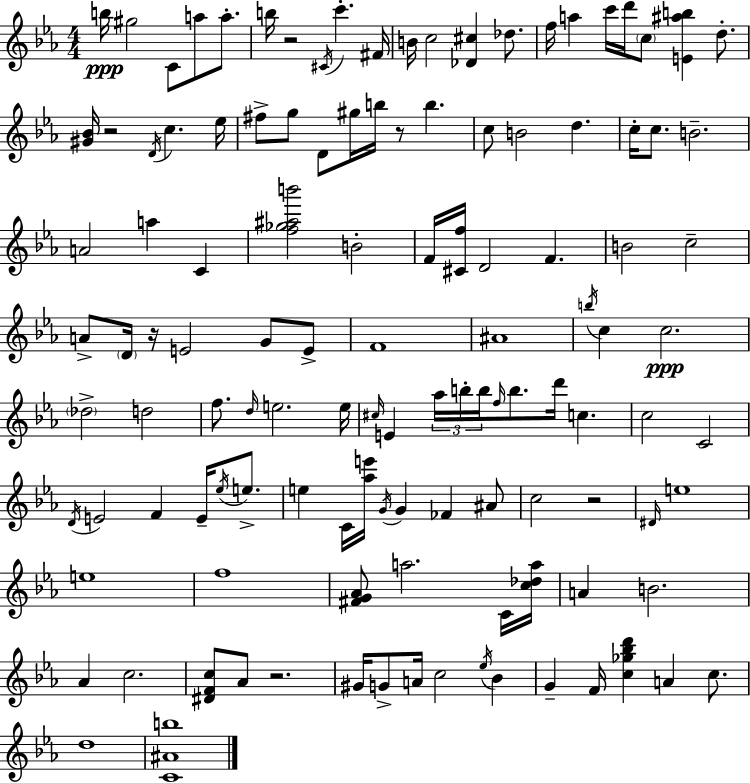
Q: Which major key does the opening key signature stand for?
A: Eb major